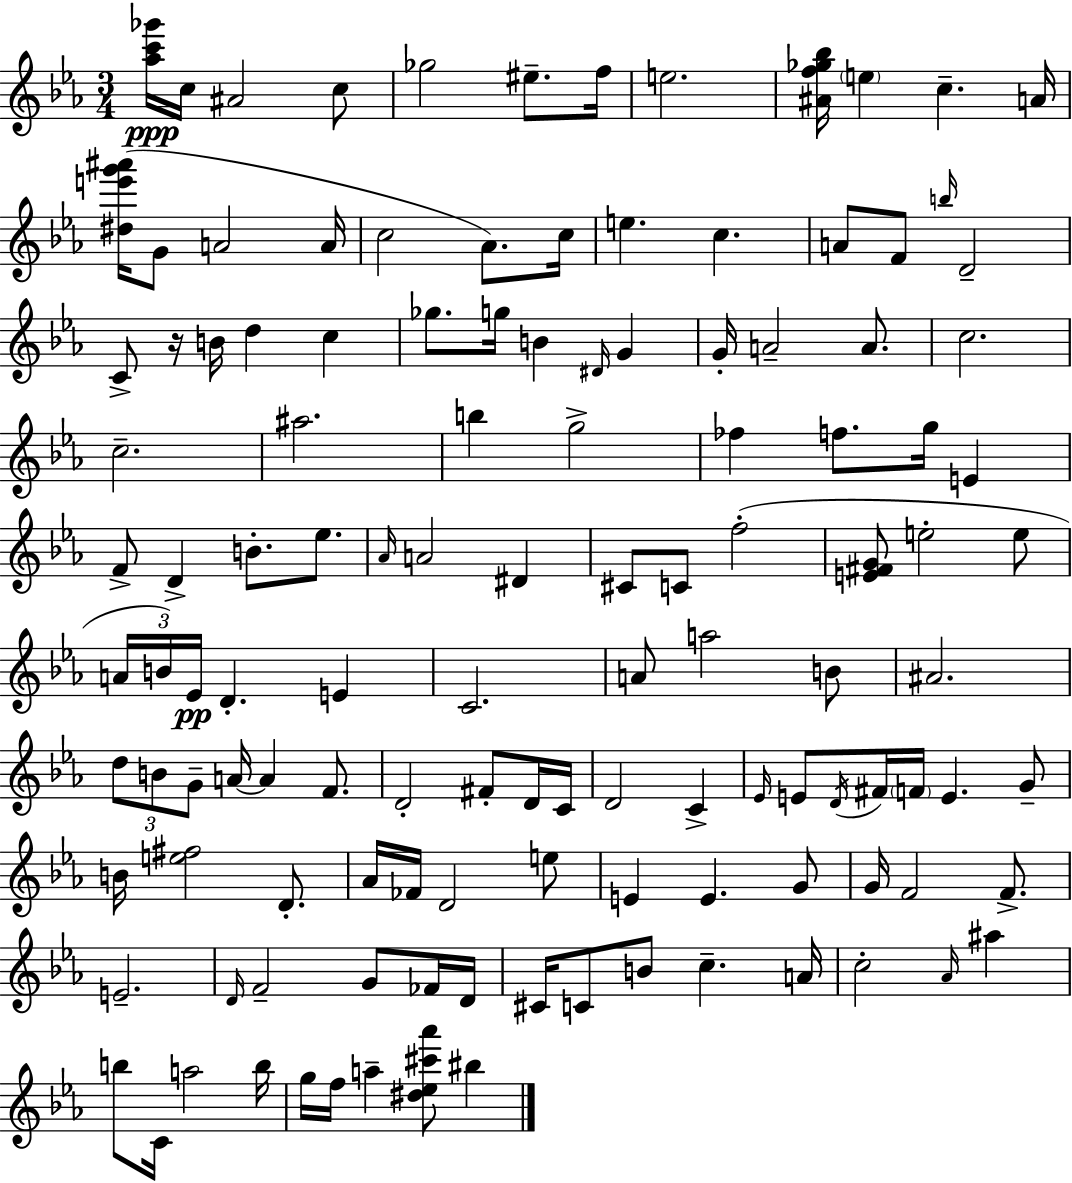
X:1
T:
M:3/4
L:1/8
K:Eb
!ppp![ac'_g']/2 c/2 ^A4 c | _g4 !tenuto!^e3/2 f/2 | =e6 | [^Af_gb]/2 =e2 !tenuto!c3 =A/2 |
([^d=e'g'^a']/2 G =A4 =A/2 | c4 A3/2) c/2 | =e3 c3 | =A F {=b/2} !tenuto!D4 |
!accent!C z/2 =B/2 d2 c2 | _g3/2 =g/2 =B2 {^D/2} =G2 | .G/2 !tenuto!=A4 =A3/2 | c6 |
!tenuto!c6 | ^a6 | =b2 !accent!g4 | _f2 =f3/2 g/2 =E2 |
!accent!F !accent!D2 .=B3/2 e3/2 | {A/2} =A4 ^D2 | ^C =C (.f4 | [=E^FG] .=e4 =e |
(3=A/2 =B/2) !pp!E/2 .D3 =E2 | C6 | =A =a4 =B | ^A6 |
(3d =B !tenuto!G =A/2- =A2 F3/2 | .D4 .^F D/2 C/2 | D4 !accent!C2 | {E/2} =E {/D/2} ^F/2 =F/2 =E3 !tenuto!G |
=B/2 [=e^f]4 .D3/2 | A/2 _F/2 D4 =e | =E2 =E3 G | G/2 F4 !accent!F3/2 |
!tenuto!=E6 | {D/2} !tenuto!F4 G _F/2 D/2 | ^C/2 =C =B !tenuto!=c3 =A/2 | .c4 {A/2} ^a2 |
=b C/2 =a4 =b/2 | g/2 f/2 !tenuto!=a2 [^de^c'_a'] ^b2 |]